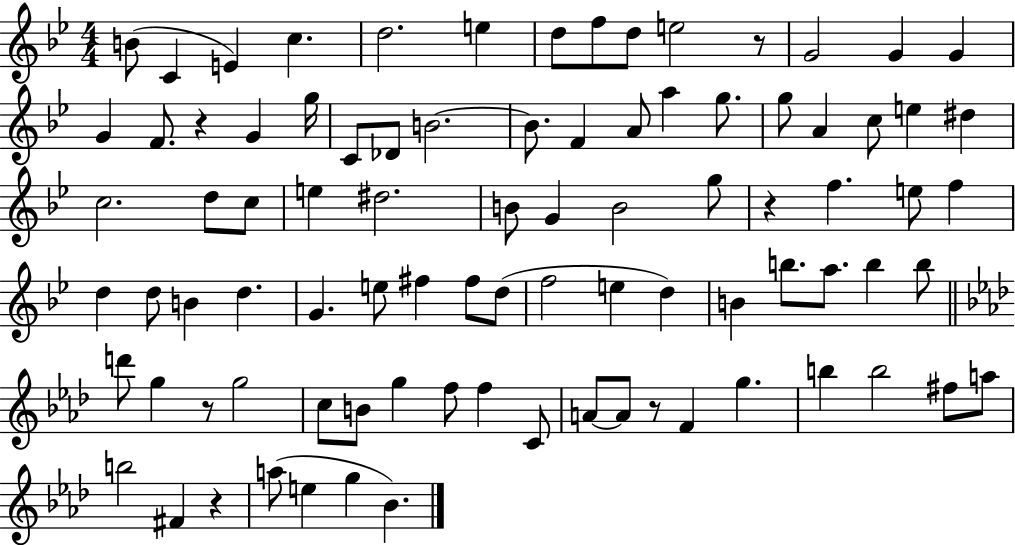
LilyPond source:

{
  \clef treble
  \numericTimeSignature
  \time 4/4
  \key bes \major
  b'8( c'4 e'4) c''4. | d''2. e''4 | d''8 f''8 d''8 e''2 r8 | g'2 g'4 g'4 | \break g'4 f'8. r4 g'4 g''16 | c'8 des'8 b'2.~ | b'8. f'4 a'8 a''4 g''8. | g''8 a'4 c''8 e''4 dis''4 | \break c''2. d''8 c''8 | e''4 dis''2. | b'8 g'4 b'2 g''8 | r4 f''4. e''8 f''4 | \break d''4 d''8 b'4 d''4. | g'4. e''8 fis''4 fis''8 d''8( | f''2 e''4 d''4) | b'4 b''8. a''8. b''4 b''8 | \break \bar "||" \break \key aes \major d'''8 g''4 r8 g''2 | c''8 b'8 g''4 f''8 f''4 c'8 | a'8~ a'8 r8 f'4 g''4. | b''4 b''2 fis''8 a''8 | \break b''2 fis'4 r4 | a''8( e''4 g''4 bes'4.) | \bar "|."
}